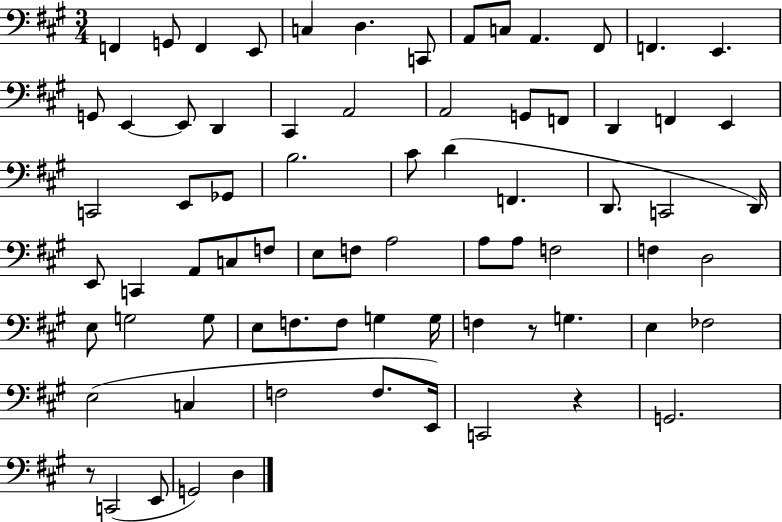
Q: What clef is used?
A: bass